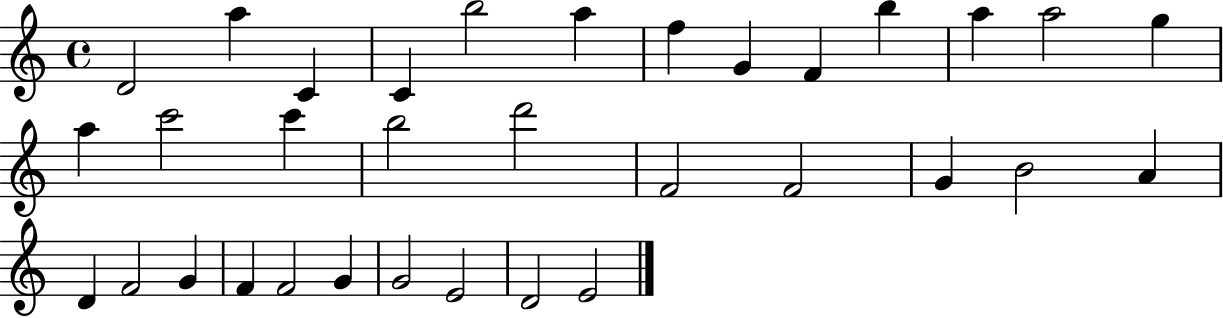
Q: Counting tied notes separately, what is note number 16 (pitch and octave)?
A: C6